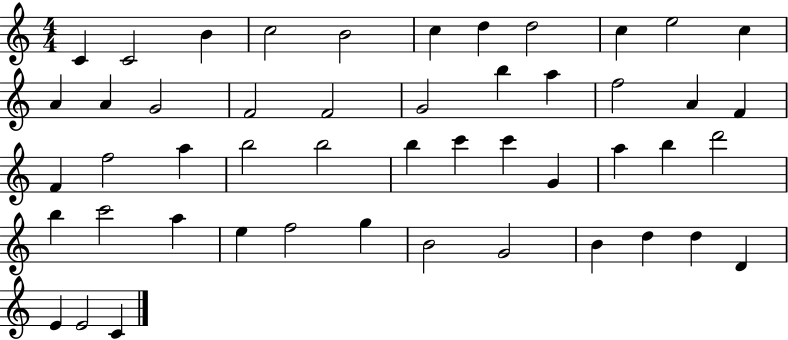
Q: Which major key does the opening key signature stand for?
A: C major